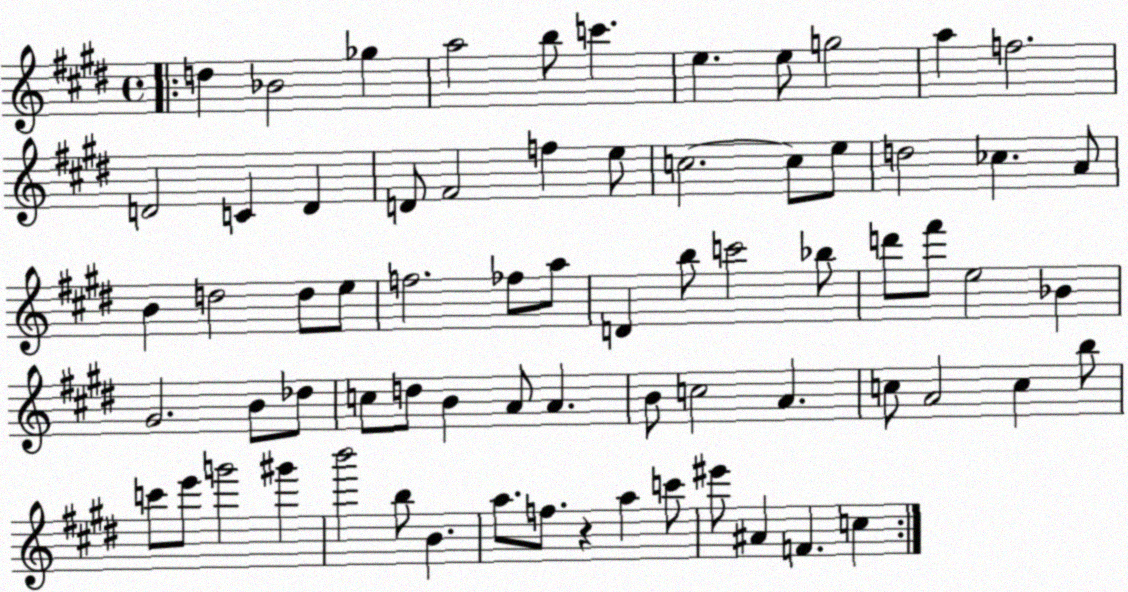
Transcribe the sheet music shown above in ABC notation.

X:1
T:
M:C
L:1/8
K:E
|: =d2 _B4 _g2 | a4 b =c'3 | e3 e =g4 | a2 =f6 |
=D4 =C2 =D2 | =D F4 =f2 e | =c6- =c e | =d4 _c3 A |
B2 =d4 =d e | =f6 _f a | =D2 b =c'4 _b | =d' f' e4 _B2 |
G6 B _d | =c =d B2 A A3 | B =c4 A3 | =c A4 =c2 b |
=c' e' =g'4 ^g'2 | b'4 b B3 | a3/2 =f3/2 z2 a2 =c' | ^e' ^A2 =F3 =c2 :|